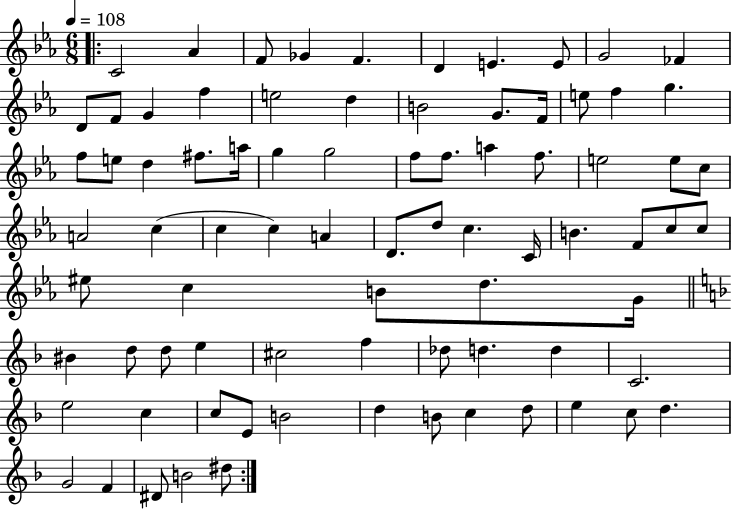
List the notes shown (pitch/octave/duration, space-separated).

C4/h Ab4/q F4/e Gb4/q F4/q. D4/q E4/q. E4/e G4/h Fb4/q D4/e F4/e G4/q F5/q E5/h D5/q B4/h G4/e. F4/s E5/e F5/q G5/q. F5/e E5/e D5/q F#5/e. A5/s G5/q G5/h F5/e F5/e. A5/q F5/e. E5/h E5/e C5/e A4/h C5/q C5/q C5/q A4/q D4/e. D5/e C5/q. C4/s B4/q. F4/e C5/e C5/e E#5/e C5/q B4/e D5/e. G4/s B#4/q D5/e D5/e E5/q C#5/h F5/q Db5/e D5/q. D5/q C4/h. E5/h C5/q C5/e E4/e B4/h D5/q B4/e C5/q D5/e E5/q C5/e D5/q. G4/h F4/q D#4/e B4/h D#5/e